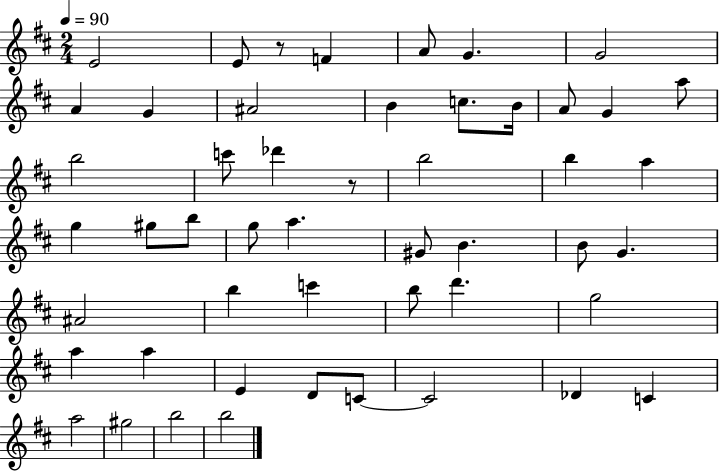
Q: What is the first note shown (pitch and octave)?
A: E4